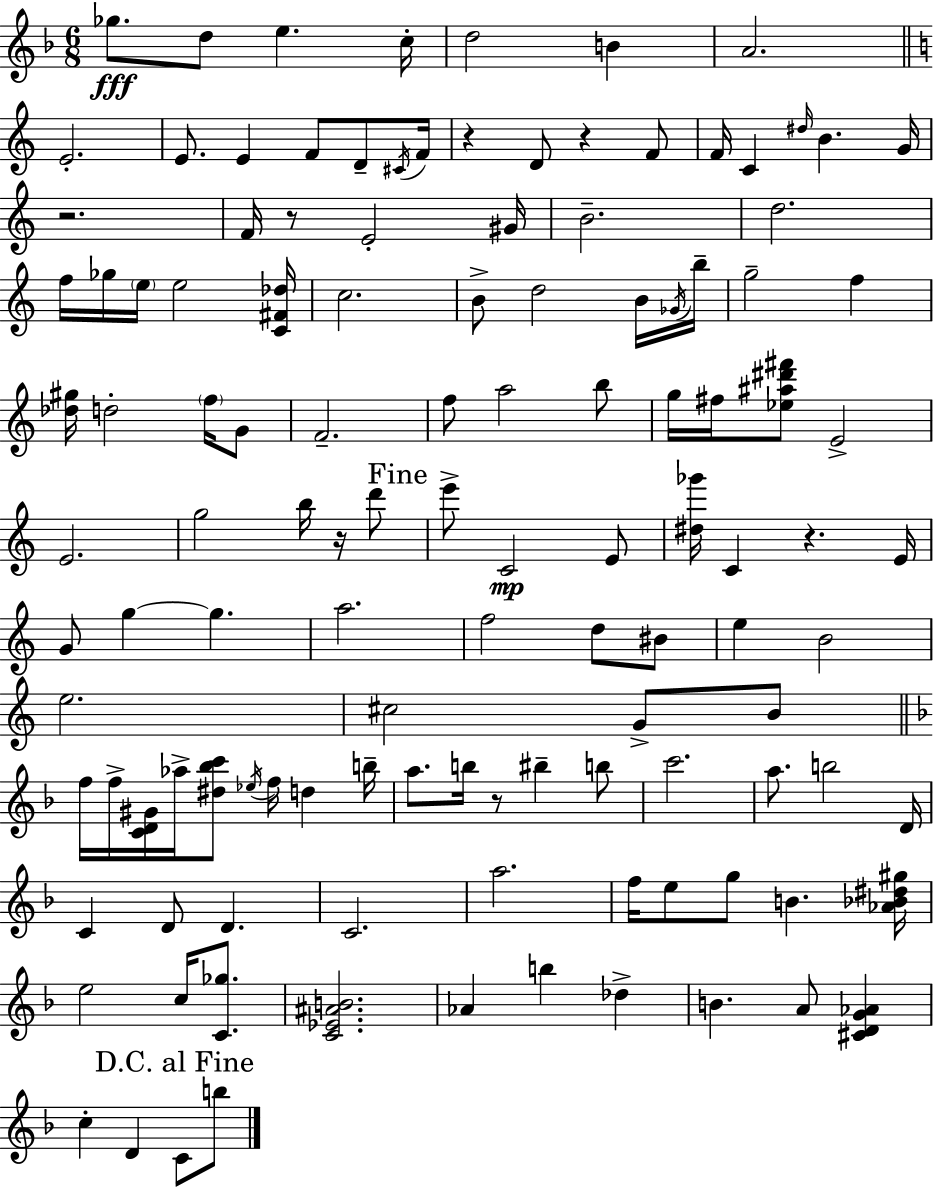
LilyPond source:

{
  \clef treble
  \numericTimeSignature
  \time 6/8
  \key d \minor
  ges''8.\fff d''8 e''4. c''16-. | d''2 b'4 | a'2. | \bar "||" \break \key c \major e'2.-. | e'8. e'4 f'8 d'8-- \acciaccatura { cis'16 } f'16 | r4 d'8 r4 f'8 | f'16 c'4 \grace { dis''16 } b'4. g'16 | \break r2. | f'16 r8 e'2-. gis'16 | b'2.-- | d''2. | \break f''16 ges''16 \parenthesize e''16 e''2 <c' fis' des''>16 | c''2. | b'8-> d''2 b'16 \acciaccatura { ges'16 } b''16-- | g''2-- f''4 | \break <des'' gis''>16 d''2-. \parenthesize f''16 g'8 | f'2.-- | f''8 a''2 b''8 | g''16 fis''16 <ees'' ais'' dis''' fis'''>8 e'2-> | \break e'2. | g''2 b''16 r16 d'''8 | \once \override Score.RehearsalMark.break-visibility = #begin-of-line-invisible \once \override Score.RehearsalMark.self-alignment-X = #RIGHT \mark "Fine" e'''8-> c'2\mp e'8 | <dis'' ges'''>16 c'4 r4. e'16 | \break g'8 g''4~ g''4. | a''2. | f''2 d''8 bis'8 | e''4 b'2 | \break e''2. | cis''2 g'8-> b'8 | \bar "||" \break \key d \minor f''16 f''16-> <c' d' gis'>16 aes''16-> <dis'' bes'' c'''>8 \acciaccatura { ees''16 } f''16 d''4 b''16-- | a''8. b''16 r8 bis''4-- b''8 | c'''2. | a''8. b''2 d'16 | \break c'4 d'8 d'4. | c'2. | a''2. | f''16 e''8 g''8 b'4. <aes' bes' dis'' gis''>16 | \break e''2 c''16 <c' ges''>8. | <c' ees' ais' b'>2. | aes'4 b''4 des''4-> | b'4. a'8 <cis' d' g' aes'>4 | \break c''4-. d'4 c'8 b''8 | \once \override Score.RehearsalMark.break-visibility = #begin-of-line-invisible \once \override Score.RehearsalMark.self-alignment-X = #RIGHT \mark "D.C. al Fine" \bar "|."
}